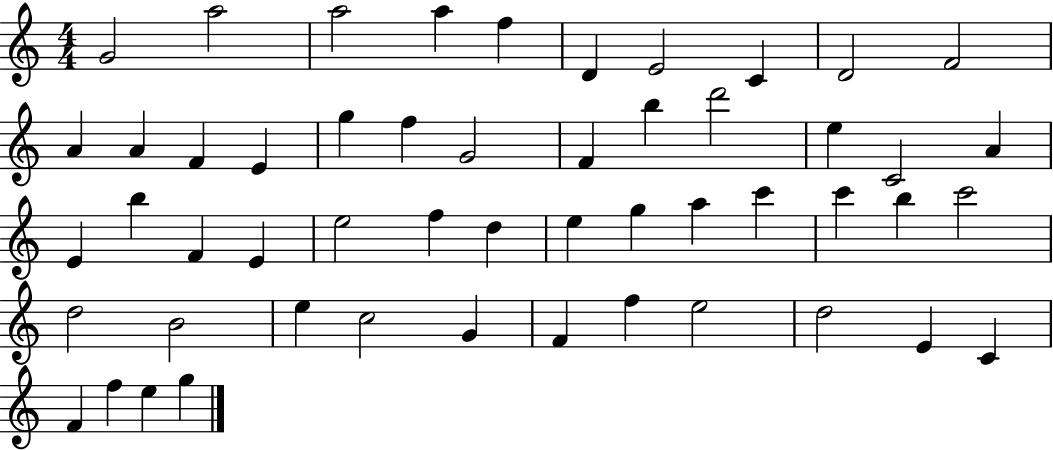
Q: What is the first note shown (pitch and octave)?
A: G4